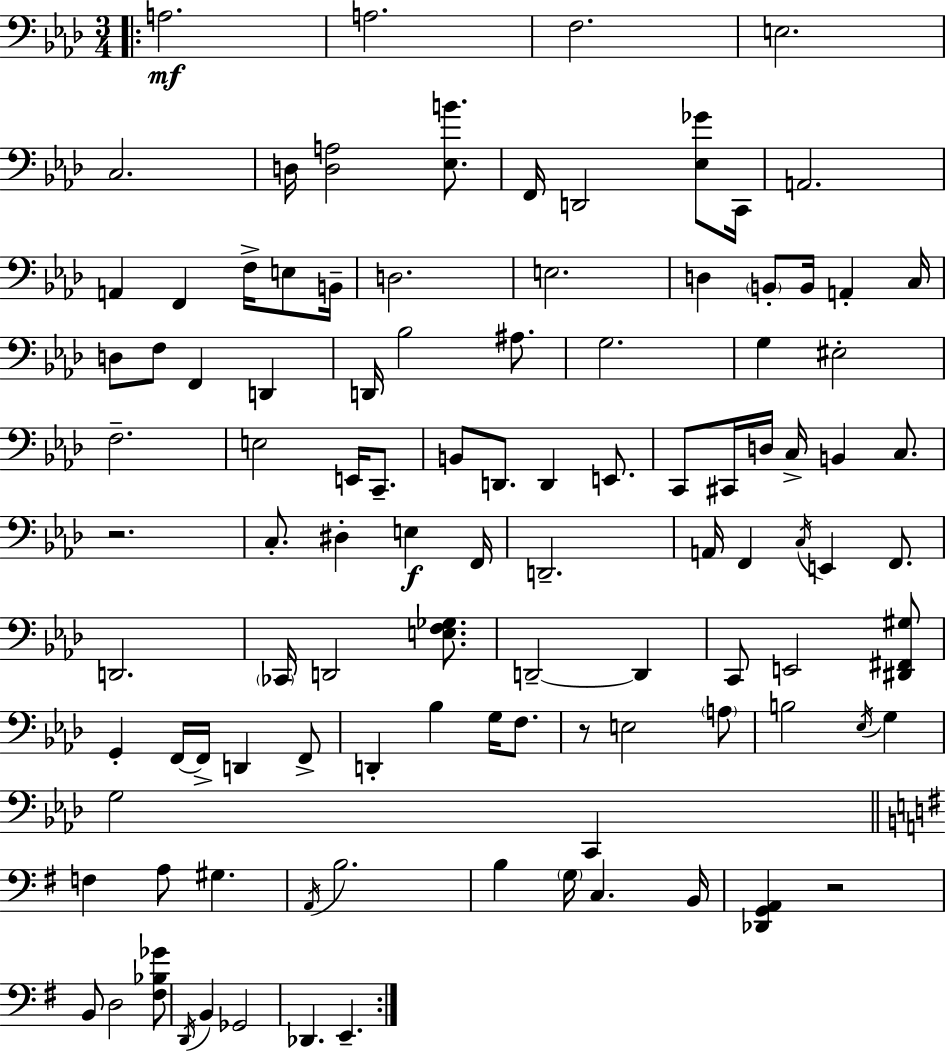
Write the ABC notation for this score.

X:1
T:
M:3/4
L:1/8
K:Fm clef=bass
|: !mf!=A,6 | =A,6 | F,6 | =E,6 |
C,6 | =D,/2 [=D,=A,]4 [E,=B]3/2 | F,,/2 =D,,4 [E,_G] C,,/2 | =A,,6 |
=A,,2 F,,2 !accent!F,/2 =E, !tenuto!=B,,/2 | =D,6 | =E,6 | =D,2 .=B,, =B,,/2 .=A,,2 C,/2 |
=D, F, F,,2 =D,,2 | =D,,/2 B,4 ^A,3/2 | G,6 | G,2 .^E,4 |
!tenuto!F,6 | =E,4 =E,,/2 !tenuto!C,,3/2 | =B,, =D,,3/2 =D,,2 =E,,3/2 | C,, ^C,,/2 =D,/2 !accent!=C,/2 =B,,2 =C,3/2 |
z6 | .C,3/2 .^D,2 !f!=E,2 F,,/2 | !tenuto!=D,,6 | =A,,/2 F,,2 {/C,/2} =E,,2 F,,3/2 |
=D,,6 | _C,,/2 =D,,4 [=E,F,_G,]3/2 | !tenuto!=D,,4- =D,,2 | C,, =E,,4 [^D,,^F,,^G,] |
.G,,2 F,,/2- !accent!F,,/2 =D,,2 !accent!F,, | .=D,,2 B,2 G,/2 F,3/2 | z =E,4 =A, | =B,4 {/E,/2} G,2 |
G,4 C,,2 ||
K:G clef=bass
=F,2 A, ^G,3 | {/A,,/2} B,6 | B,2 G,/2 C,3 B,,/2 | [_D,,G,,A,,]2 z4 |
B,, D,4 [F,_B,_G] | {/D,,/2} B,,2 _G,,4 | _D,,3 !tenuto!E,,3 :|